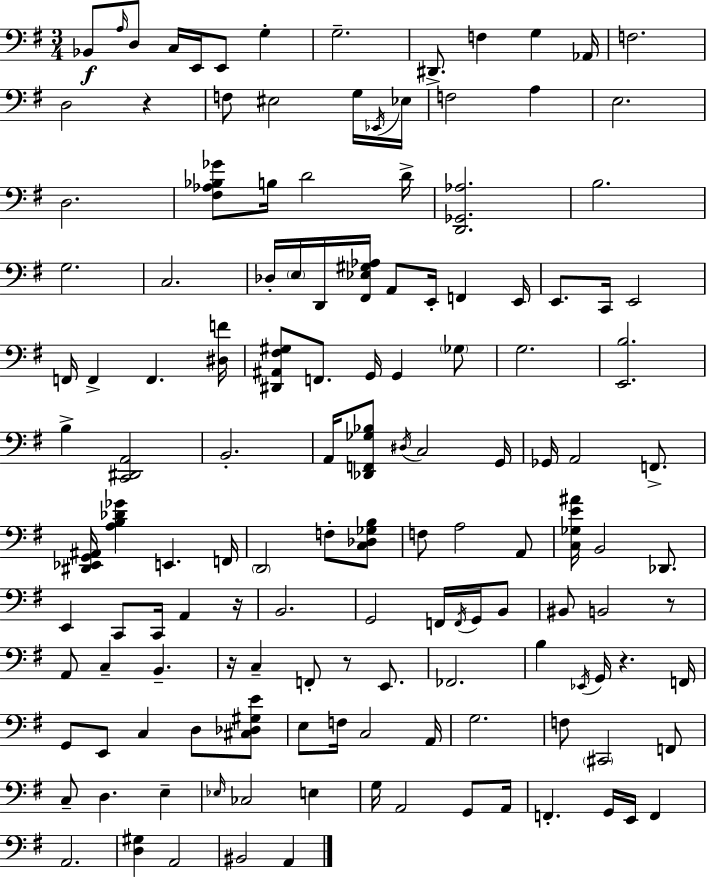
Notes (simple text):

Bb2/e {A3/s} D3/e C3/s E2/s E2/e G3/q G3/h. D#2/e. F3/q G3/q Ab2/s F3/h. D3/h R/q F3/e E#3/h G3/s {Eb2/s} Eb3/s F3/h A3/q E3/h. D3/h. [F#3,Ab3,Bb3,Gb4]/e B3/s D4/h D4/s [D2,Gb2,Ab3]/h. B3/h. G3/h. C3/h. Db3/s E3/s D2/s [F#2,Eb3,G#3,Ab3]/s A2/e E2/s F2/q E2/s E2/e. C2/s E2/h F2/s F2/q F2/q. [D#3,F4]/s [D#2,A#2,F#3,G#3]/e F2/e. G2/s G2/q Gb3/e G3/h. [E2,B3]/h. B3/q [C2,D#2,A2]/h B2/h. A2/s [Db2,F2,Gb3,Bb3]/e {D#3/s} C3/h G2/s Gb2/s A2/h F2/e. [D#2,Eb2,G2,A#2]/s [A3,B3,Db4,Gb4]/q E2/q. F2/s D2/h F3/e [C3,Db3,Gb3,B3]/e F3/e A3/h A2/e [C3,Gb3,E4,A#4]/s B2/h Db2/e. E2/q C2/e C2/s A2/q R/s B2/h. G2/h F2/s {F2/s} G2/s B2/e B#2/e B2/h R/e A2/e C3/q B2/q. R/s C3/q F2/e R/e E2/e. Fb2/h. B3/q {Eb2/s} G2/s R/q. F2/s G2/e E2/e C3/q D3/e [C#3,Db3,G#3,E4]/e E3/e F3/s C3/h A2/s G3/h. F3/e C#2/h F2/e C3/e D3/q. E3/q {Eb3/s} Cb3/h E3/q G3/s A2/h G2/e A2/s F2/q. G2/s E2/s F2/q A2/h. [D3,G#3]/q A2/h B#2/h A2/q